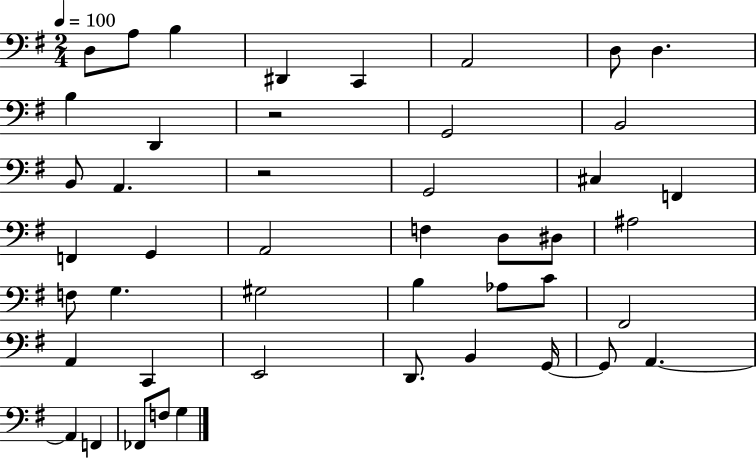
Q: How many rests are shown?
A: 2